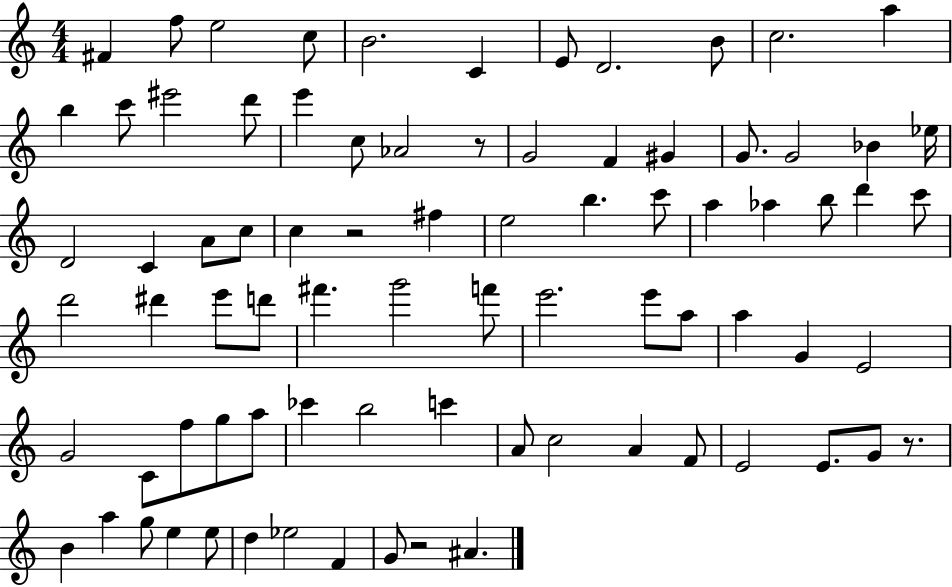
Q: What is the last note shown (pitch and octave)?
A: A#4